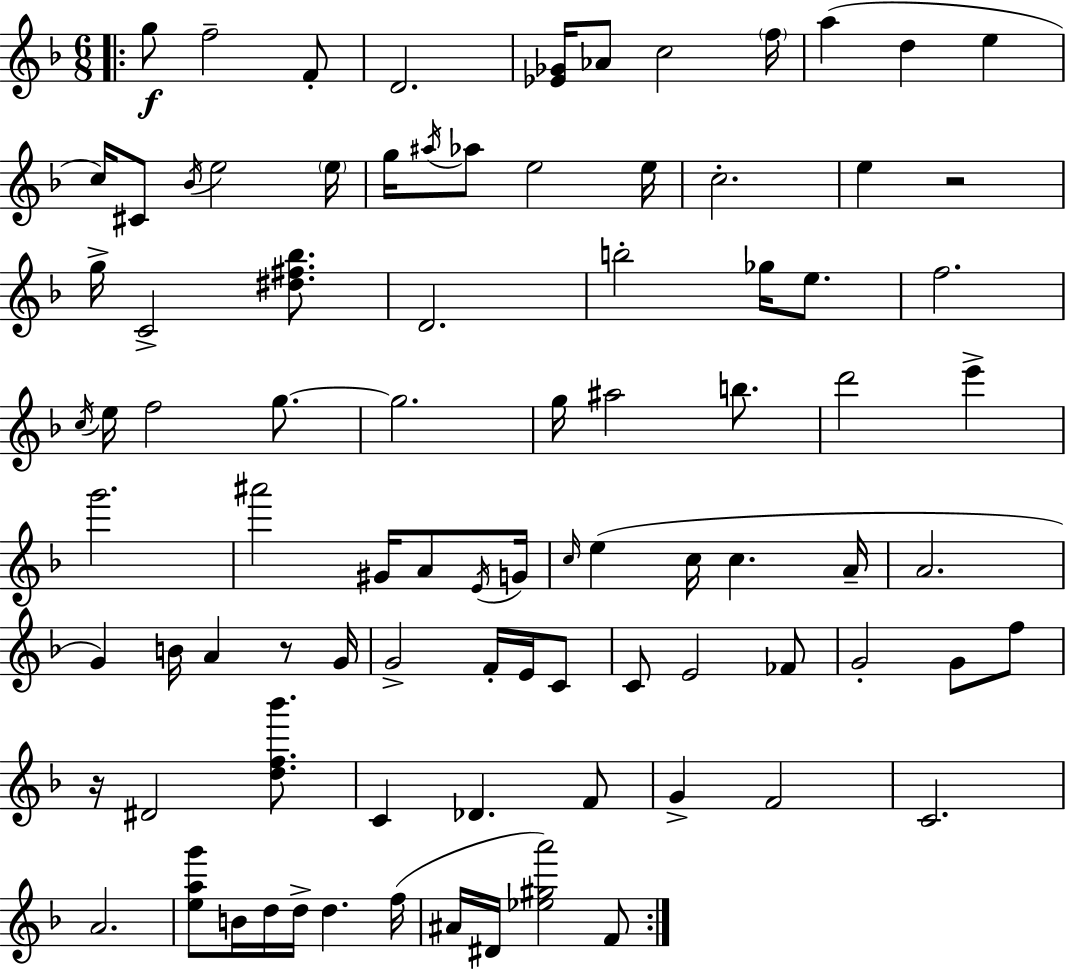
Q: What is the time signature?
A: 6/8